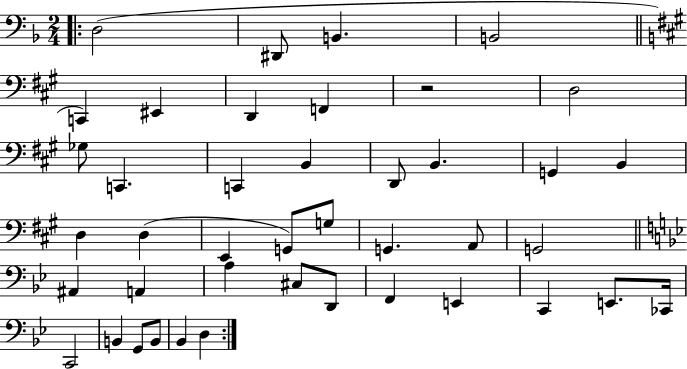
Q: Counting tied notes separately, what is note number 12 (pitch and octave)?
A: C2